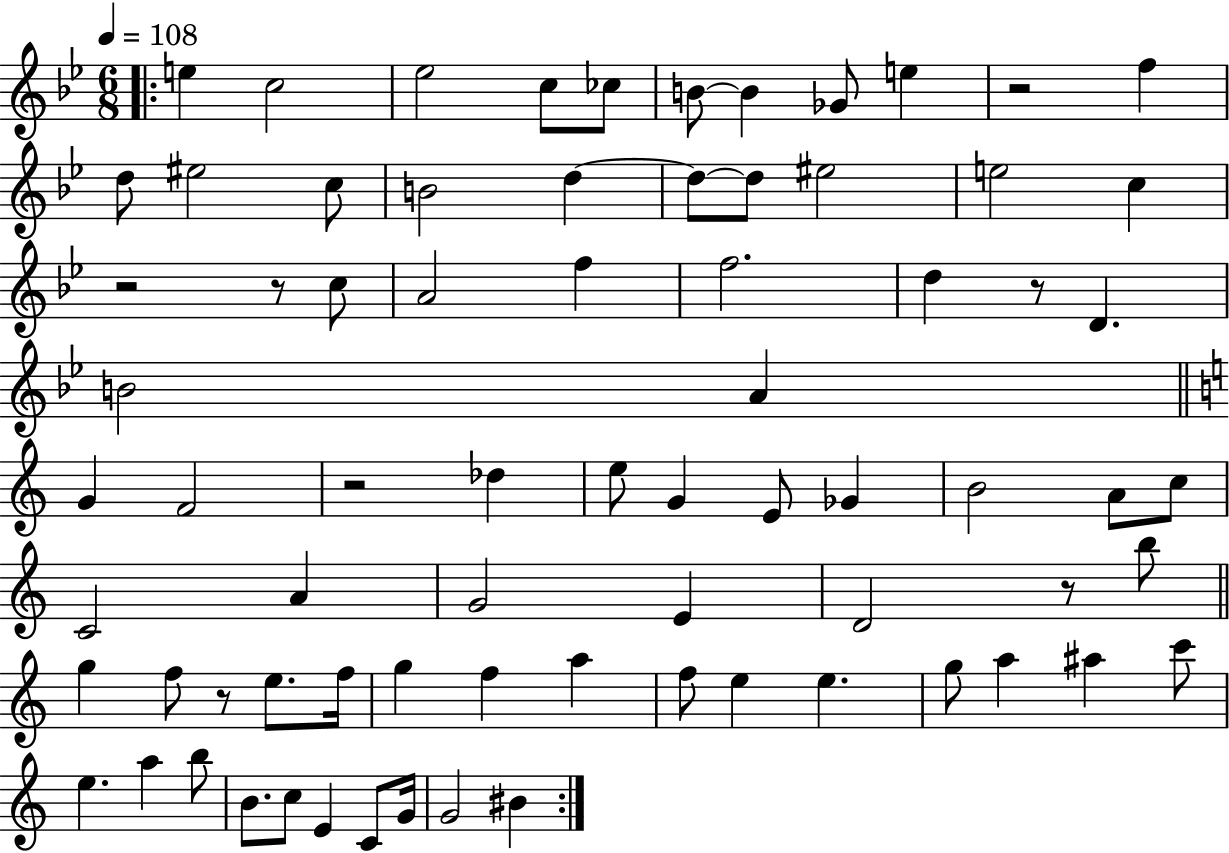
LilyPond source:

{
  \clef treble
  \numericTimeSignature
  \time 6/8
  \key bes \major
  \tempo 4 = 108
  \repeat volta 2 { \bar ".|:" e''4 c''2 | ees''2 c''8 ces''8 | b'8~ b'4 ges'8 e''4 | r2 f''4 | \break d''8 eis''2 c''8 | b'2 d''4~ | d''8~ d''8 eis''2 | e''2 c''4 | \break r2 r8 c''8 | a'2 f''4 | f''2. | d''4 r8 d'4. | \break b'2 a'4 | \bar "||" \break \key c \major g'4 f'2 | r2 des''4 | e''8 g'4 e'8 ges'4 | b'2 a'8 c''8 | \break c'2 a'4 | g'2 e'4 | d'2 r8 b''8 | \bar "||" \break \key a \minor g''4 f''8 r8 e''8. f''16 | g''4 f''4 a''4 | f''8 e''4 e''4. | g''8 a''4 ais''4 c'''8 | \break e''4. a''4 b''8 | b'8. c''8 e'4 c'8 g'16 | g'2 bis'4 | }
}